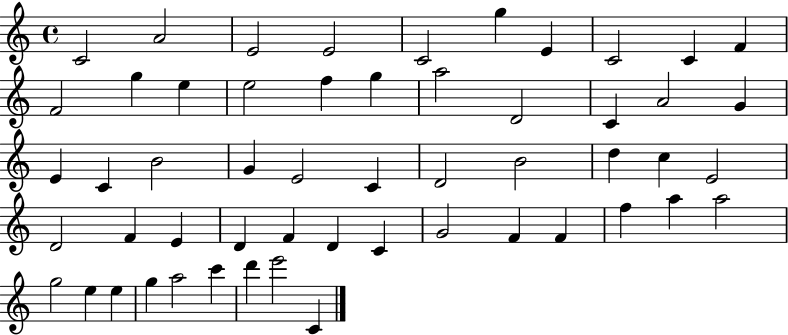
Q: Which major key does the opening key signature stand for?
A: C major